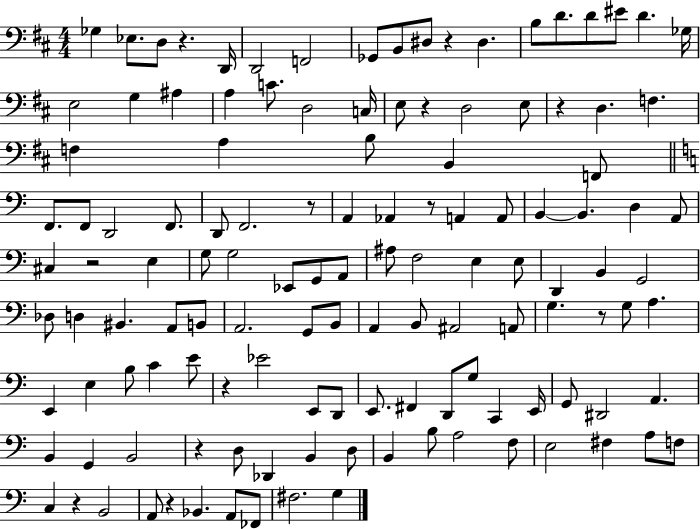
X:1
T:
M:4/4
L:1/8
K:D clef=bass
_G,2 _E,3/2 D, z3 D,,/2 | D,,4 =F,,4 | _G,, B,, ^D, z2 ^D,3 | B, D3/2 D ^E D3 _G,/2 |
E,4 G,2 ^A,2 | A,2 =C3/2 D,4 =C,/2 | E, z2 D,4 E, | z2 D,3 =F,3 |
=F,2 A,2 B, B,,2 =F,, ||
K:C clef=bass
F,,3/2 F,, D,,4 F,,3/2 | D,, F,,6 z | A,,2 _A,,2 z =A,,2 =A,, | B,,2- B,,3 D,2 A,, |
^C,2 z4 E,2 | G, G,4 _E,, G,, A,, | ^A, F,4 E,2 E, | D,,2 B,,2 G,,4 |
_D, =D,2 ^B,,3 A,, =B,, | A,,6 G,, B,, | A,,2 B,, ^A,,4 =A,, | G,3 z G, A,3 |
E,,2 E,2 B, C2 E | z2 _E4 =E,, D,, | E,,3/2 ^F,,2 D,, G, C,,2 E,,/2 | G,, ^D,,4 A,,3 |
B,,2 G,,2 B,,4 | z2 D, _D,,2 B,,2 =D, | B,,2 B, A,4 F, | E,4 ^F,2 A, =F, |
C,2 z2 B,,4 | A,, z2 _B,,3 A,, _F,, | ^F,6 G,2 |]